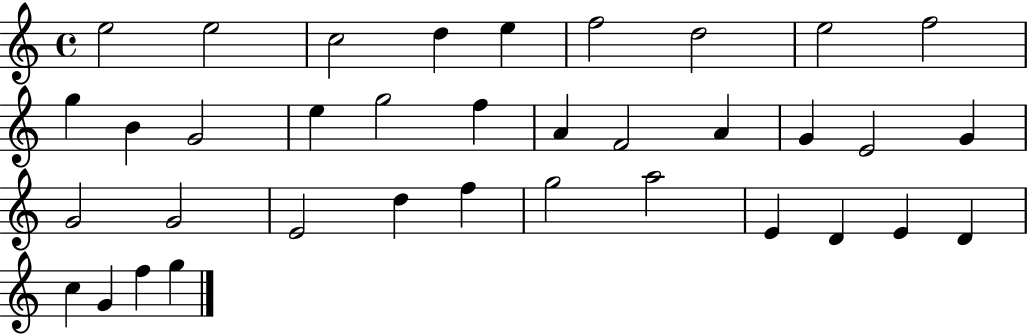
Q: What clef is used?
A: treble